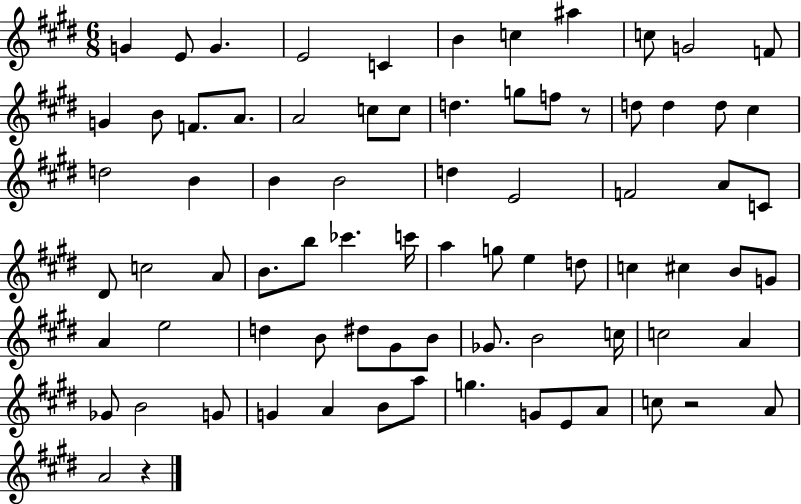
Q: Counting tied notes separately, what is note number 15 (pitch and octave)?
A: A4